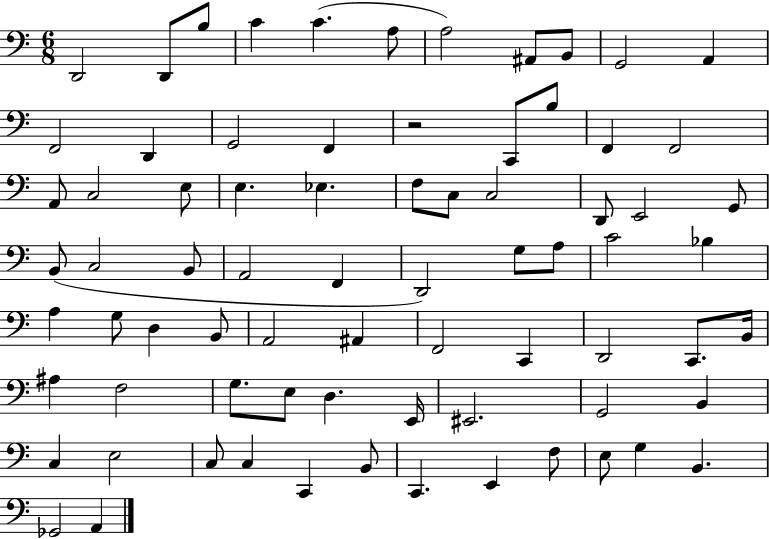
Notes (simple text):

D2/h D2/e B3/e C4/q C4/q. A3/e A3/h A#2/e B2/e G2/h A2/q F2/h D2/q G2/h F2/q R/h C2/e B3/e F2/q F2/h A2/e C3/h E3/e E3/q. Eb3/q. F3/e C3/e C3/h D2/e E2/h G2/e B2/e C3/h B2/e A2/h F2/q D2/h G3/e A3/e C4/h Bb3/q A3/q G3/e D3/q B2/e A2/h A#2/q F2/h C2/q D2/h C2/e. B2/s A#3/q F3/h G3/e. E3/e D3/q. E2/s E#2/h. G2/h B2/q C3/q E3/h C3/e C3/q C2/q B2/e C2/q. E2/q F3/e E3/e G3/q B2/q. Gb2/h A2/q